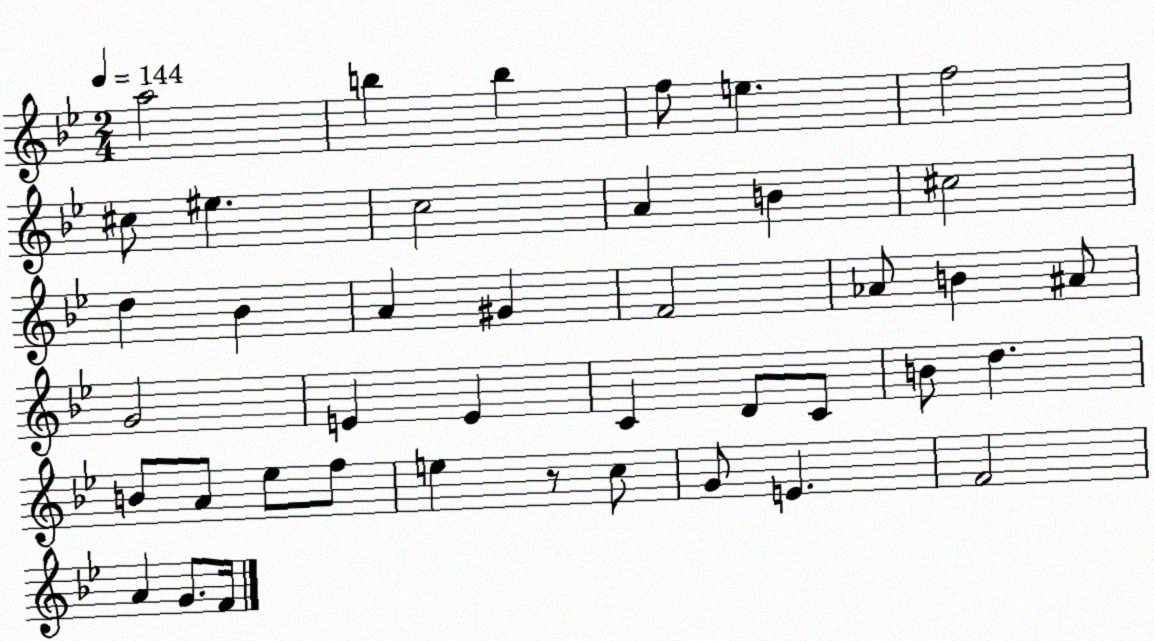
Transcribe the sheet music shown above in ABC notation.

X:1
T:
M:2/4
L:1/8
Q:1/4=144
K:Bb
a4 | =b2 =b2 | f =e3 | f4 |
^c ^e3 | c4 | A2 =B2 | ^c4 |
d2 B2 | A2 ^G2 | F4 | _A =B2 ^A |
G4 | =E2 =E2 | C2 D C | =B d3 |
=B A e f | =e2 z c | G =E3 | F4 |
A2 G3/2 F/2 |]